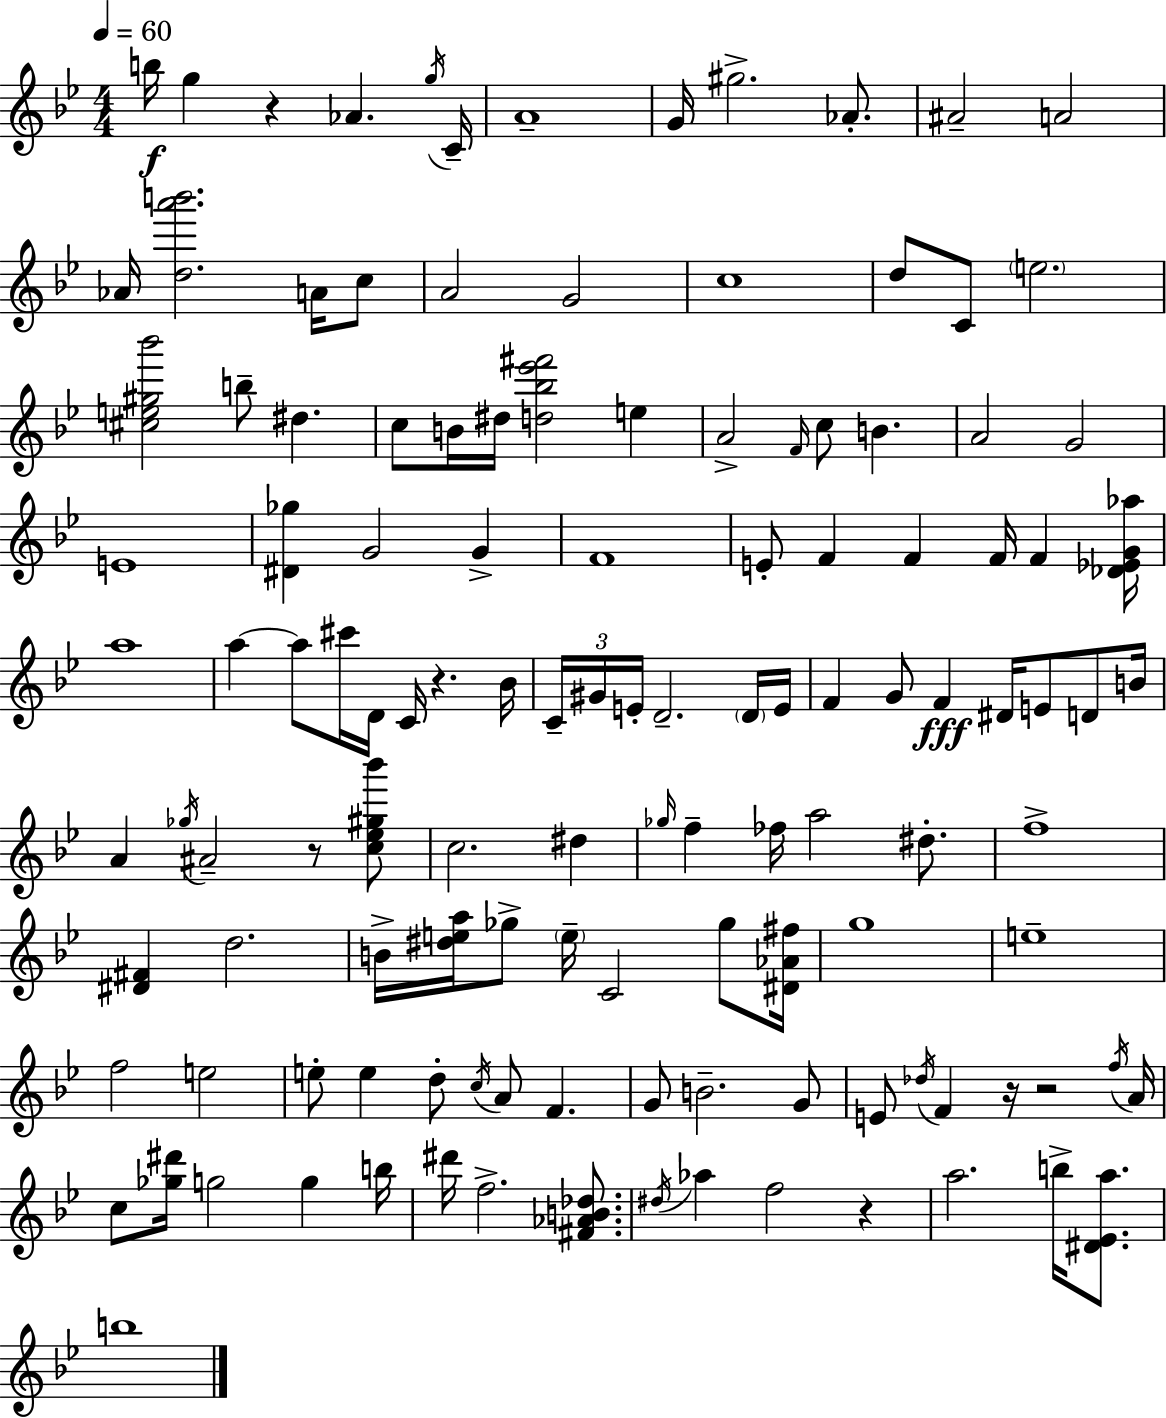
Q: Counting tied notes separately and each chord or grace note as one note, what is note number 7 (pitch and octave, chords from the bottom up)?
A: G4